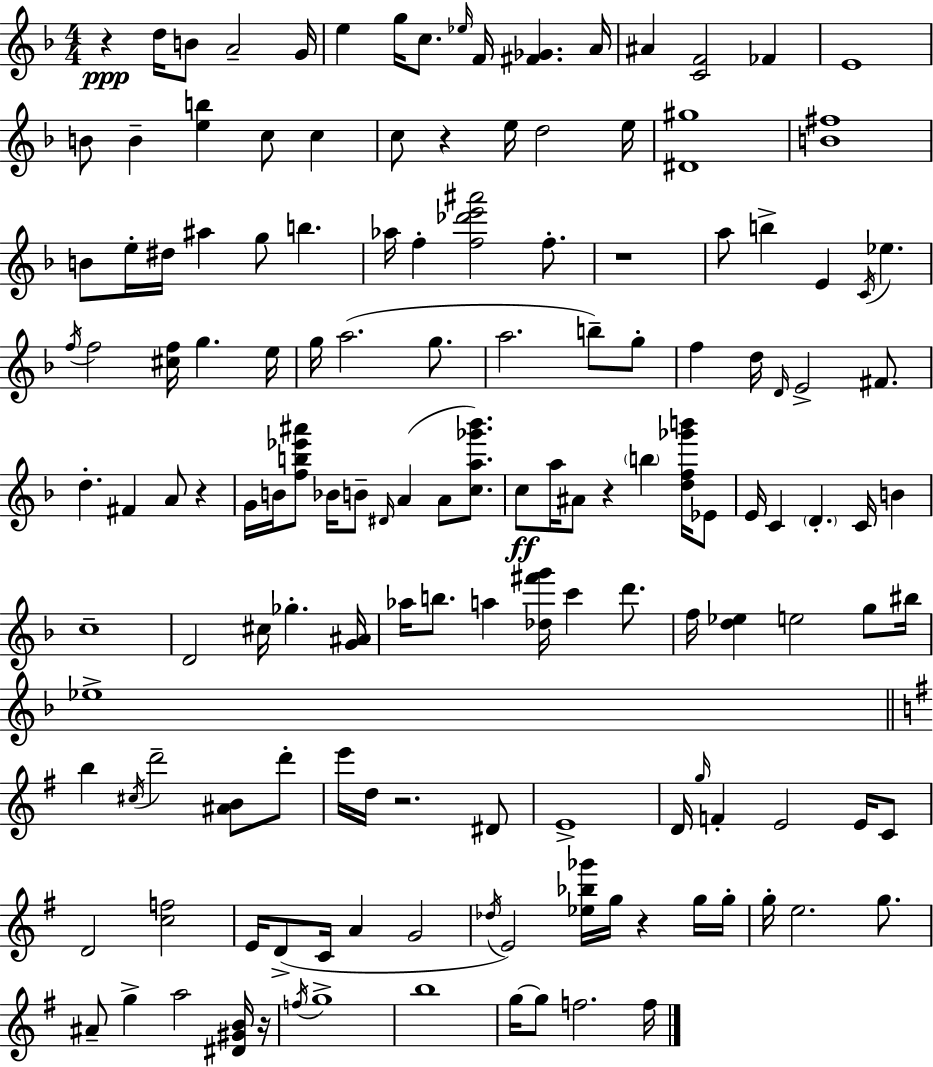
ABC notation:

X:1
T:
M:4/4
L:1/8
K:Dm
!ppp!z2 d/2 =B !tenuto!A4 G/2 | e2 g/2 c3/2 {_e/2} F/2 [^F_G]3 A/2 | ^A2 [CF]4 _F2 | E8 |
=B !tenuto!=B2 [e=b]2 c c2 | c z2 e/2 d4 e/2 | [^D^g]8 | [=B^f]8 |
=B .e/2 ^d/2 ^a2 g =b3 | _a/2 .f2 [f_d'e'^a']4 .f3/2 | z8 | a !accent!=b2 E2 {/C/2} _e3 |
{/f/2} f4 [^cf]/2 g3 e/2 | g/2 (a6 g3/2 | a6 !tenuto!=b) .g | f2 d/2 {D/2} !accent!E4 ^F3/2 |
.d3 ^F2 A z2 | G/2 =B/2 [f=b_e'^a'] _B/2 !tenuto!=B {^D/2} (=A2 =A [c=a_g'_b']3/2) | !ff!c a/2 ^A z2 =b2 [df_g'=b']/2 _E | E/2 C2 .D3 C/2 =B2 |
!tenuto!c8 | D4 ^c/2 ._g3 [=G^A]/2 | _a/2 =b3/2 =a2 [_d^f'g']/2 c'2 =d'3/2 | f/2 [d_e]2 =e4 g ^b/2 |
!accent!_e8 ||
K:Em
b2 {/^c/2} !tenuto!d'4 [^AB] .d' | e'/2 d/2 z6 ^D | !accent!E8 | D/2 {g/2} .=F2 E4 E/2 C |
D4 [c=f]4 | E/2 (!accent!D C/2 A2 G4 | {/_d/2} E4) [_e_b_g']/2 =g/2 z2 =g/2 .=g/2 | .g/2 e6 g3/2 |
!tenuto!^A !accent!g2 =a4 [^D^GB]/2 z/2 | {/=f/2} !accent!g8 | b8 | g/2- g =f6 =f/2 |]